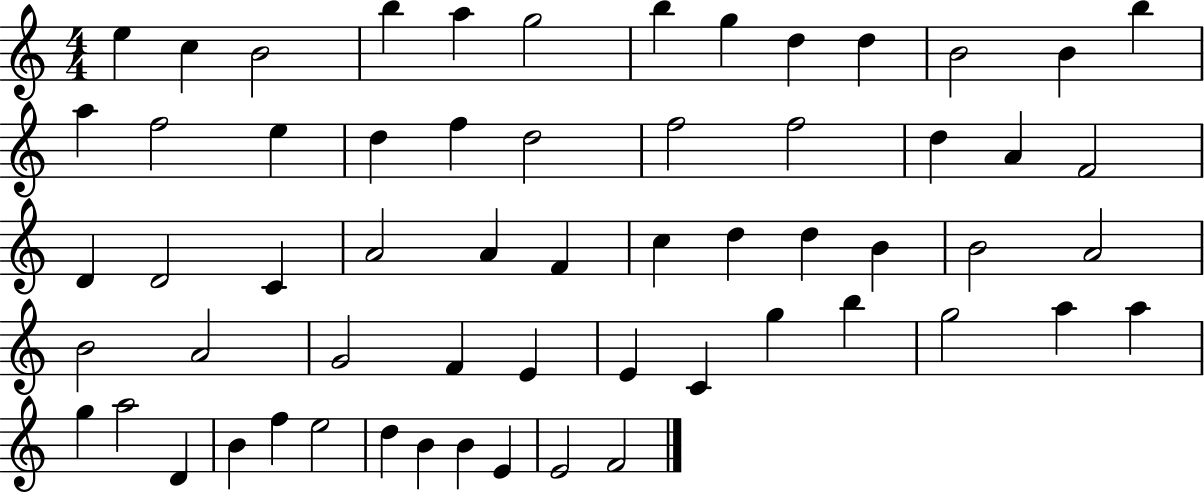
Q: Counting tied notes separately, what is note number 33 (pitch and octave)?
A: D5